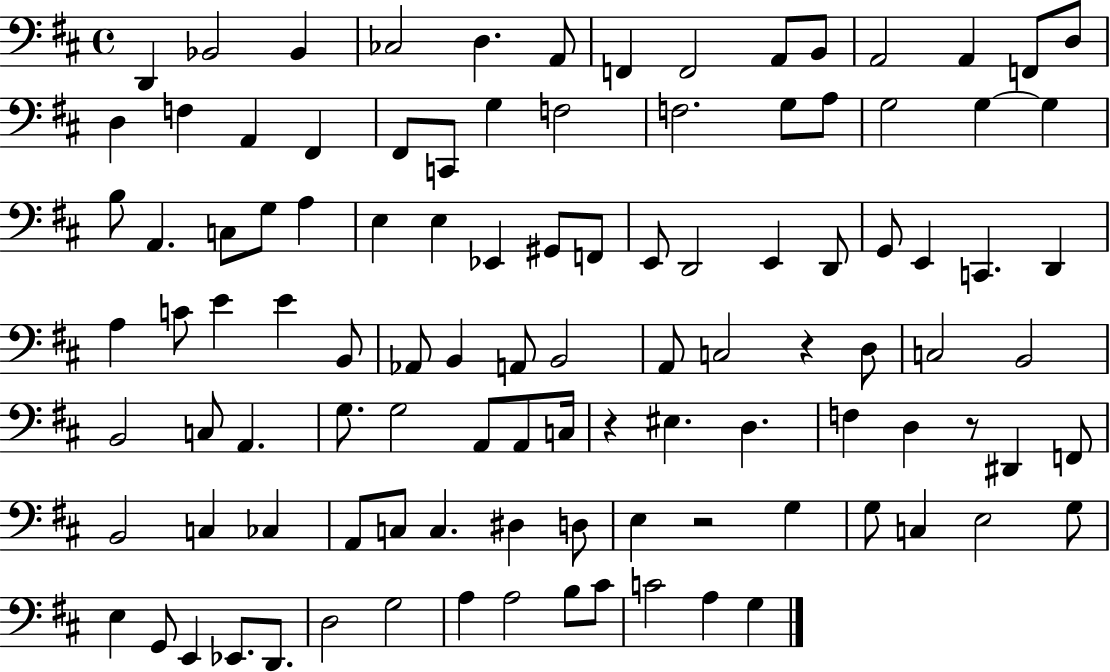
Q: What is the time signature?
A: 4/4